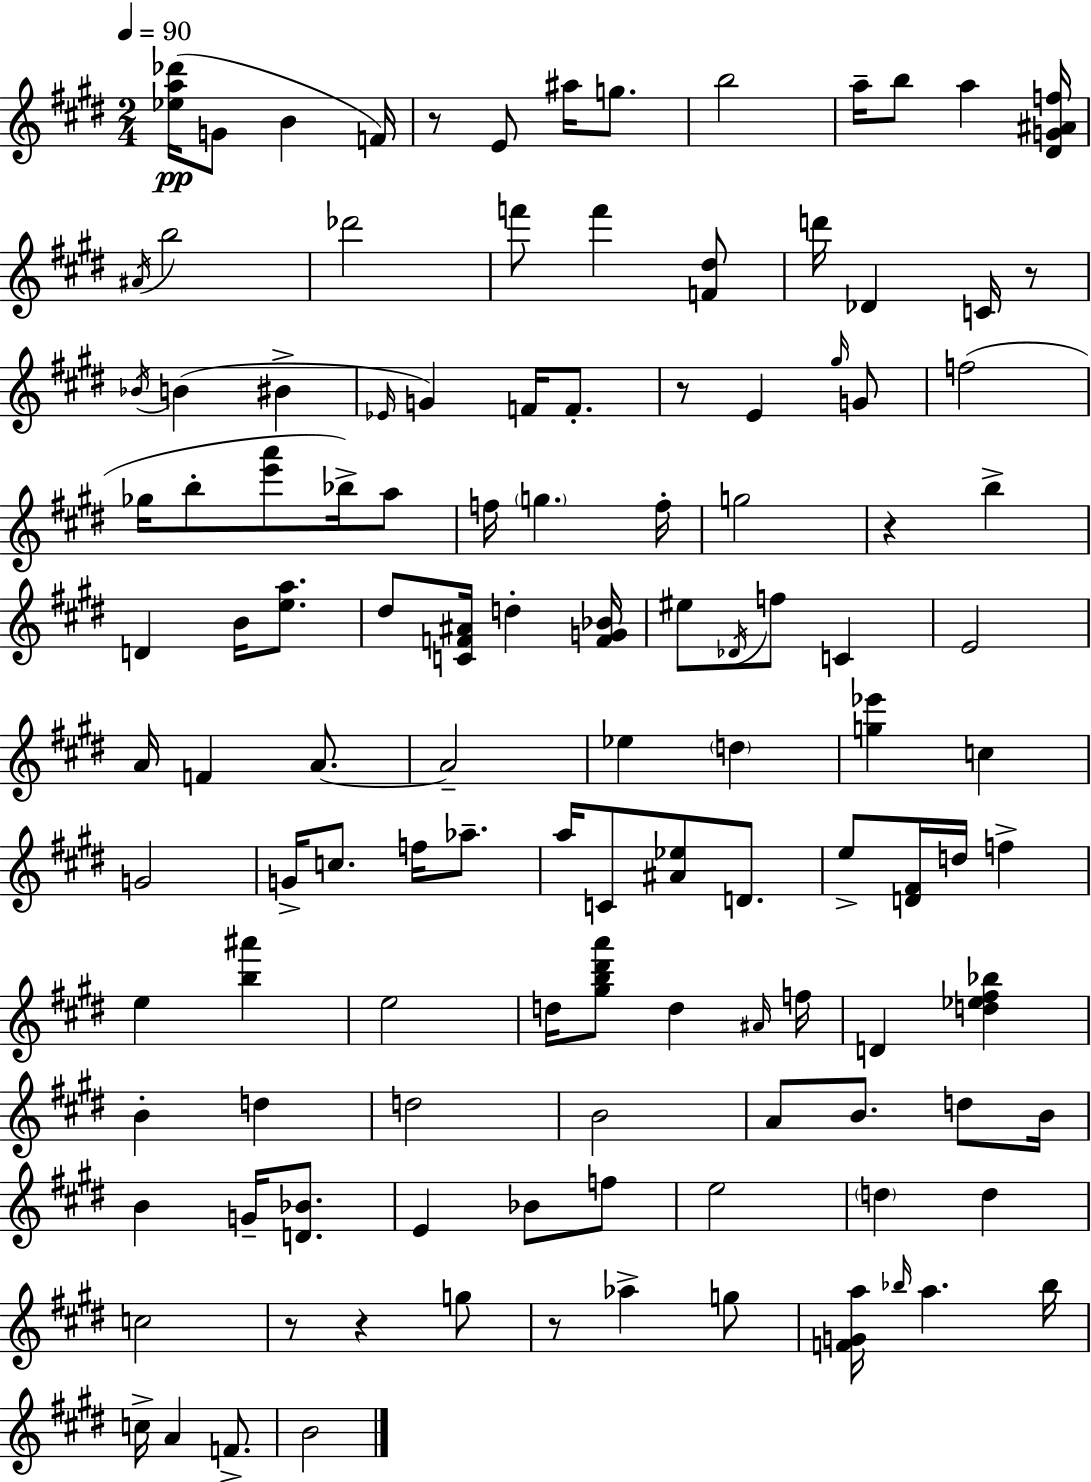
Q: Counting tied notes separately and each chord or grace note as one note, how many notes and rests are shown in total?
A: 121